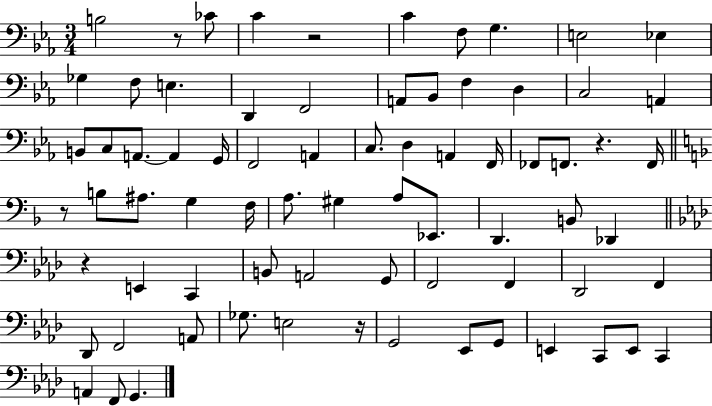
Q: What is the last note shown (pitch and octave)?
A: G2